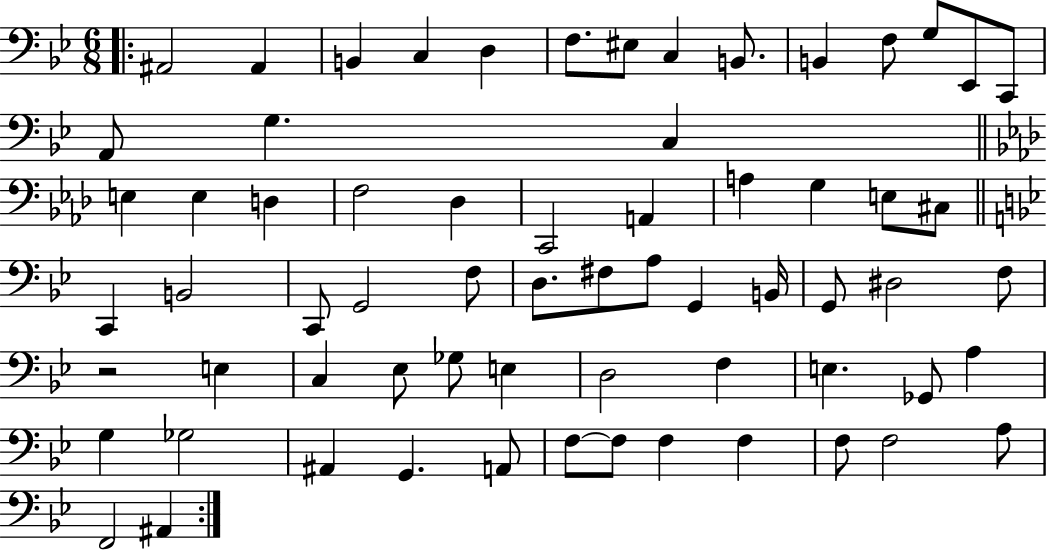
X:1
T:
M:6/8
L:1/8
K:Bb clef=bass
|: ^A,,4 ^A,,2 | =B,,2 C,2 D,2 | F,3/2 ^E, C,2 =B,,3/2 | =B,,2 F, G, E,, C,, |
A,, G,3 C,2 ||
K:Ab clef=bass
=E,2 =E,2 =D,2 | F,4 D,2 | C,,4 =A,,2 | =A,2 G,2 =E, ^C, ||
K:Bb clef=bass
C,,2 =B,,4 | C,, G,,4 F, | D,3/2 ^F, A, G,,2 =B,,/2 | G,, ^D,4 F, |
z4 =E,2 | C,2 E, _G, =E,2 | D,4 F,2 | =E,3 _G,, A,2 |
G,2 _G,4 | ^A,,2 G,,3 =A,, | F,- F, F,2 F,2 | F, F,4 A, |
F,,4 ^A,,2 :|